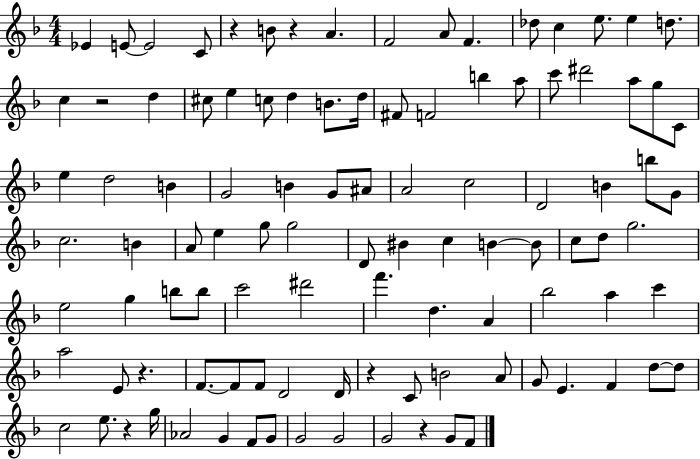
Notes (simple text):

Eb4/q E4/e E4/h C4/e R/q B4/e R/q A4/q. F4/h A4/e F4/q. Db5/e C5/q E5/e. E5/q D5/e. C5/q R/h D5/q C#5/e E5/q C5/e D5/q B4/e. D5/s F#4/e F4/h B5/q A5/e C6/e D#6/h A5/e G5/e C4/e E5/q D5/h B4/q G4/h B4/q G4/e A#4/e A4/h C5/h D4/h B4/q B5/e G4/e C5/h. B4/q A4/e E5/q G5/e G5/h D4/e B#4/q C5/q B4/q B4/e C5/e D5/e G5/h. E5/h G5/q B5/e B5/e C6/h D#6/h F6/q. D5/q. A4/q Bb5/h A5/q C6/q A5/h E4/e R/q. F4/e. F4/e F4/e D4/h D4/s R/q C4/e B4/h A4/e G4/e E4/q. F4/q D5/e D5/e C5/h E5/e. R/q G5/s Ab4/h G4/q F4/e G4/e G4/h G4/h G4/h R/q G4/e F4/e